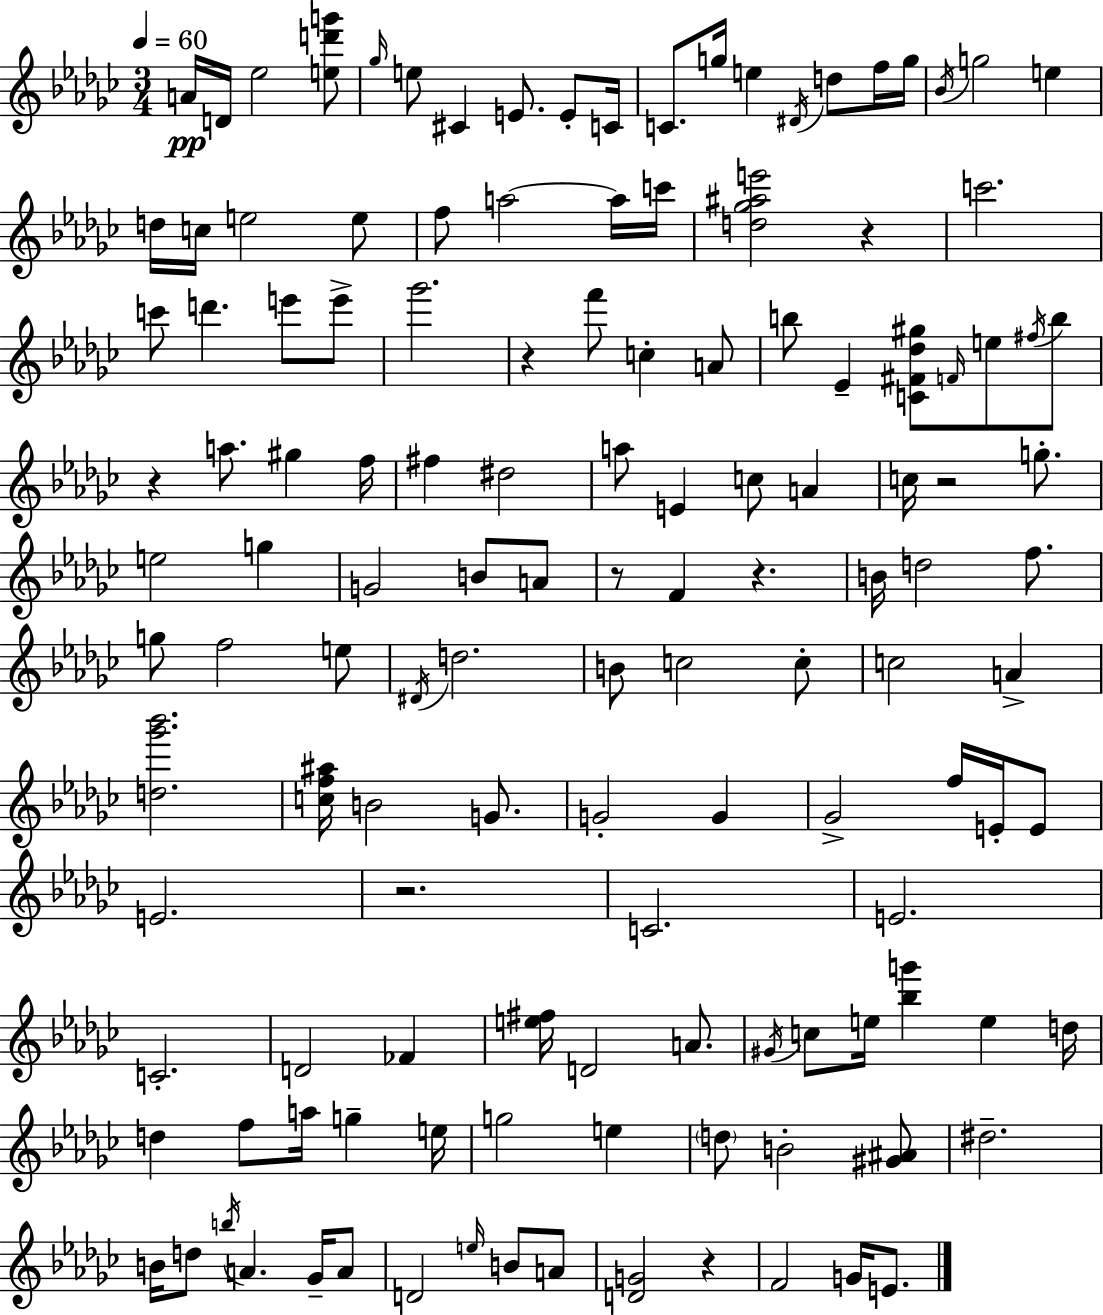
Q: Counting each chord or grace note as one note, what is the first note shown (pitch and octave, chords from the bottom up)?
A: A4